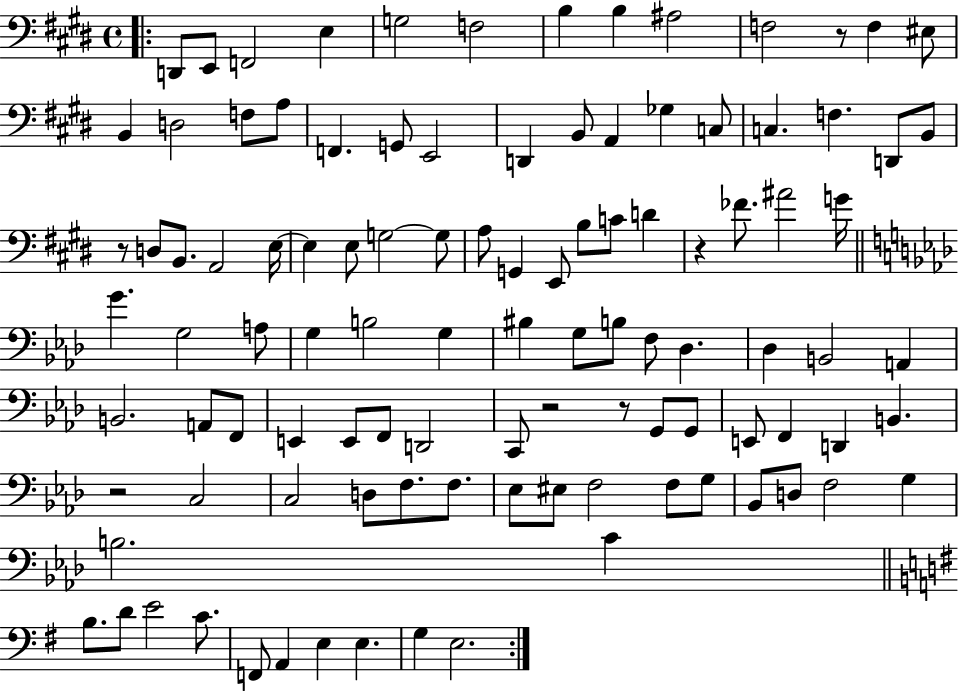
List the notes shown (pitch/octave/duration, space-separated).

D2/e E2/e F2/h E3/q G3/h F3/h B3/q B3/q A#3/h F3/h R/e F3/q E#3/e B2/q D3/h F3/e A3/e F2/q. G2/e E2/h D2/q B2/e A2/q Gb3/q C3/e C3/q. F3/q. D2/e B2/e R/e D3/e B2/e. A2/h E3/s E3/q E3/e G3/h G3/e A3/e G2/q E2/e B3/e C4/e D4/q R/q Fb4/e. A#4/h G4/s G4/q. G3/h A3/e G3/q B3/h G3/q B#3/q G3/e B3/e F3/e Db3/q. Db3/q B2/h A2/q B2/h. A2/e F2/e E2/q E2/e F2/e D2/h C2/e R/h R/e G2/e G2/e E2/e F2/q D2/q B2/q. R/h C3/h C3/h D3/e F3/e. F3/e. Eb3/e E#3/e F3/h F3/e G3/e Bb2/e D3/e F3/h G3/q B3/h. C4/q B3/e. D4/e E4/h C4/e. F2/e A2/q E3/q E3/q. G3/q E3/h.